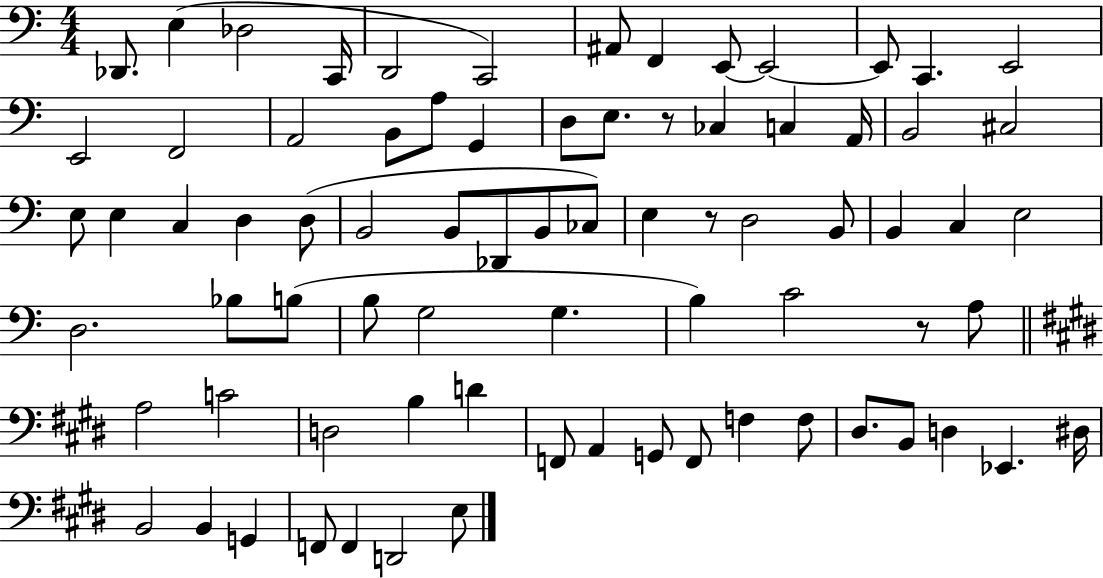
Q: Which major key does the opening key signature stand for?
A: C major